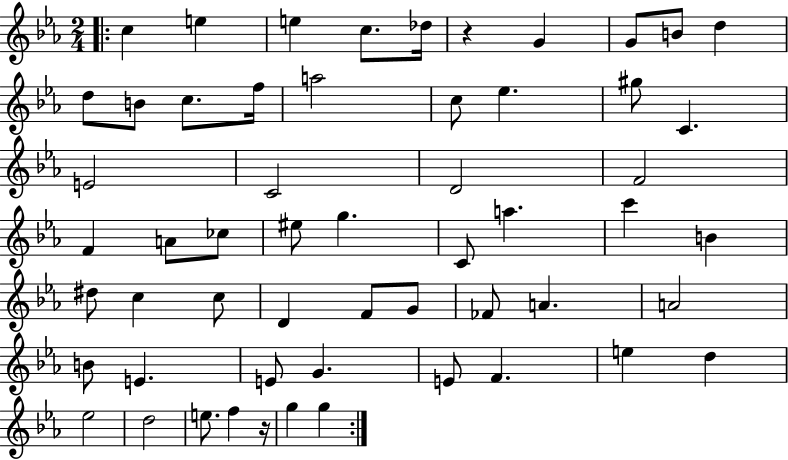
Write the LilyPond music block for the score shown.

{
  \clef treble
  \numericTimeSignature
  \time 2/4
  \key ees \major
  \repeat volta 2 { \bar ".|:" c''4 e''4 | e''4 c''8. des''16 | r4 g'4 | g'8 b'8 d''4 | \break d''8 b'8 c''8. f''16 | a''2 | c''8 ees''4. | gis''8 c'4. | \break e'2 | c'2 | d'2 | f'2 | \break f'4 a'8 ces''8 | eis''8 g''4. | c'8 a''4. | c'''4 b'4 | \break dis''8 c''4 c''8 | d'4 f'8 g'8 | fes'8 a'4. | a'2 | \break b'8 e'4. | e'8 g'4. | e'8 f'4. | e''4 d''4 | \break ees''2 | d''2 | e''8. f''4 r16 | g''4 g''4 | \break }
}